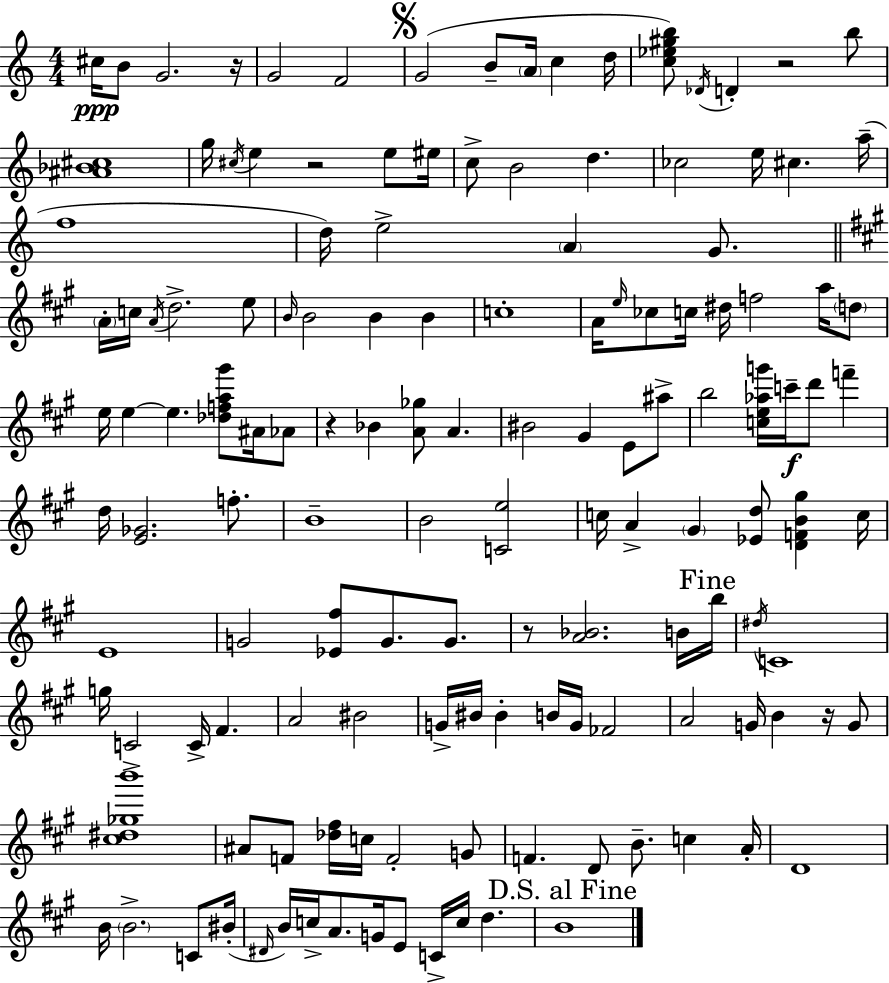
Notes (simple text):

C#5/s B4/e G4/h. R/s G4/h F4/h G4/h B4/e A4/s C5/q D5/s [C5,Eb5,G#5,B5]/e {Db4/s} D4/q R/h B5/e [A#4,Bb4,C#5]/w G5/s {C#5/s} E5/q R/h E5/e E#5/s C5/e B4/h D5/q. Cb5/h E5/s C#5/q. A5/s F5/w D5/s E5/h A4/q G4/e. A4/s C5/s {A4/s} D5/h. E5/e {B4/s} B4/h B4/q B4/q C5/w A4/s {E5/s} Cb5/e C5/s D#5/s F5/h A5/s D5/e E5/s E5/q E5/q. [Db5,F5,A5,G#6]/e A#4/s Ab4/e R/q Bb4/q [A4,Gb5]/e A4/q. B#4/h G#4/q E4/e A#5/e B5/h [C5,E5,Ab5,G6]/s C6/s D6/e F6/q D5/s [E4,Gb4]/h. F5/e. B4/w B4/h [C4,E5]/h C5/s A4/q G#4/q [Eb4,D5]/e [D4,F4,B4,G#5]/q C5/s E4/w G4/h [Eb4,F#5]/e G4/e. G4/e. R/e [A4,Bb4]/h. B4/s B5/s {D#5/s} C4/w G5/s C4/h C4/s F#4/q. A4/h B#4/h G4/s B#4/s B#4/q B4/s G4/s Fb4/h A4/h G4/s B4/q R/s G4/e [C#5,D#5,Gb5,B6]/w A#4/e F4/e [Db5,F#5]/s C5/s F4/h G4/e F4/q. D4/e B4/e. C5/q A4/s D4/w B4/s B4/h. C4/e B#4/s {D#4/s} B4/s C5/s A4/e. G4/s E4/e C4/s C5/s D5/q. B4/w